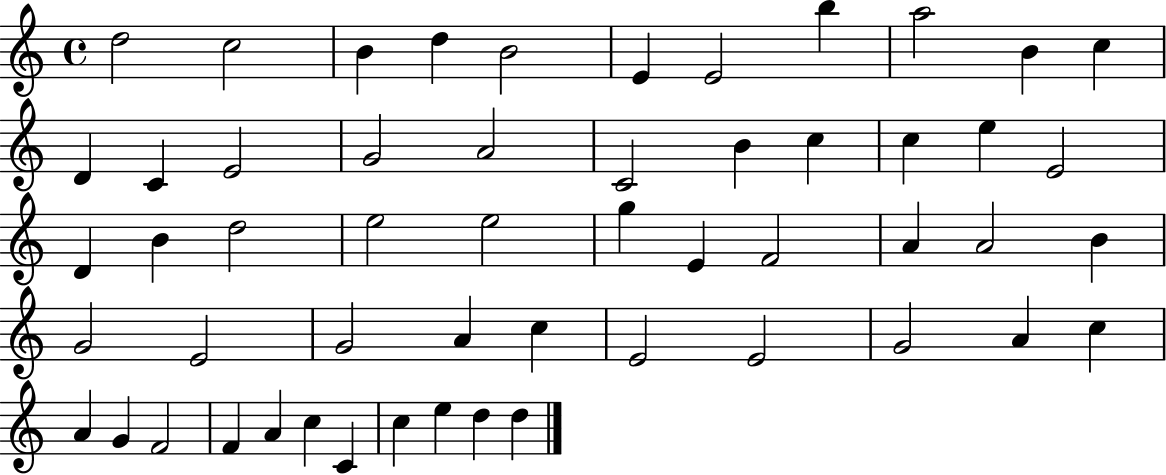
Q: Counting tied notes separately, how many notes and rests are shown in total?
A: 54